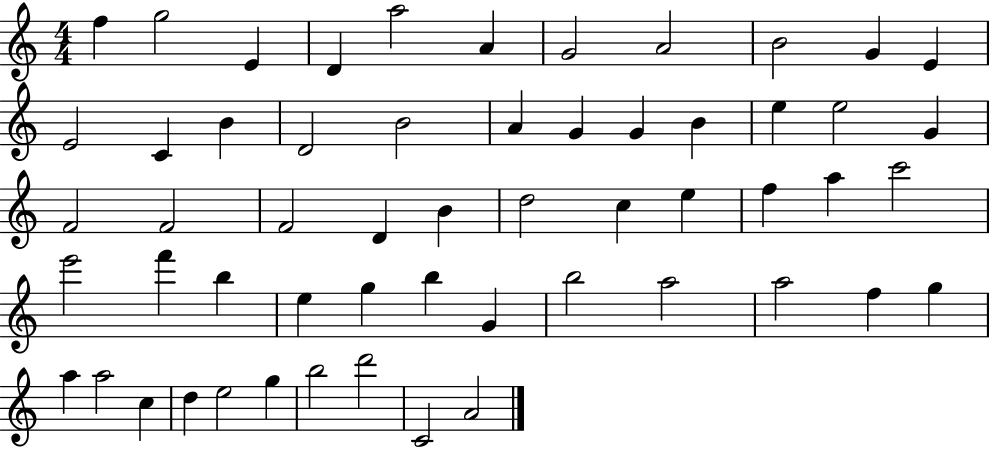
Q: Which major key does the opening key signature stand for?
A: C major